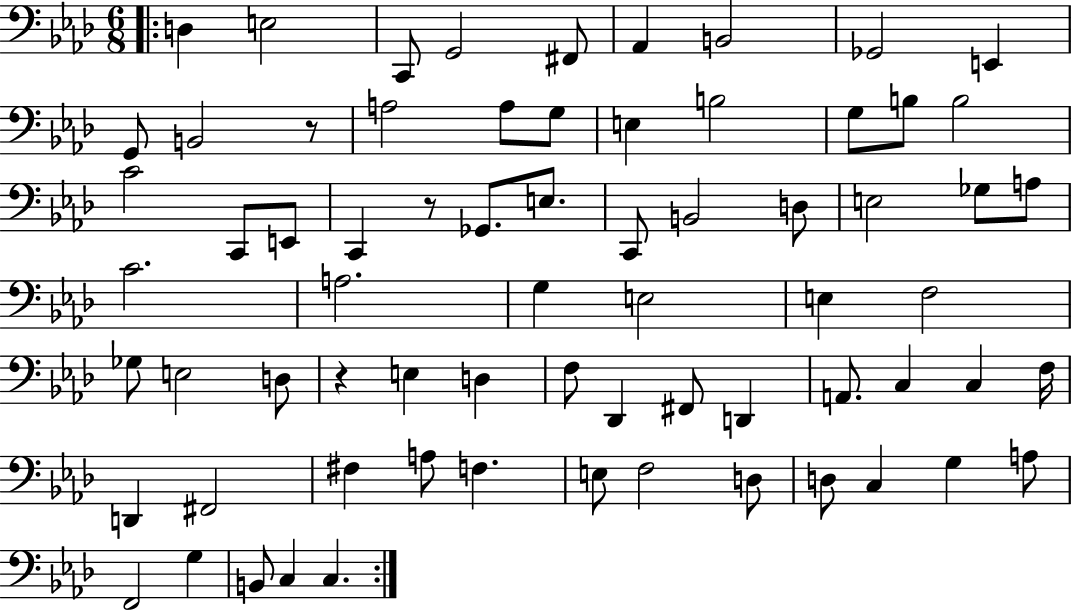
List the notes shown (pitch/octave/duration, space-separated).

D3/q E3/h C2/e G2/h F#2/e Ab2/q B2/h Gb2/h E2/q G2/e B2/h R/e A3/h A3/e G3/e E3/q B3/h G3/e B3/e B3/h C4/h C2/e E2/e C2/q R/e Gb2/e. E3/e. C2/e B2/h D3/e E3/h Gb3/e A3/e C4/h. A3/h. G3/q E3/h E3/q F3/h Gb3/e E3/h D3/e R/q E3/q D3/q F3/e Db2/q F#2/e D2/q A2/e. C3/q C3/q F3/s D2/q F#2/h F#3/q A3/e F3/q. E3/e F3/h D3/e D3/e C3/q G3/q A3/e F2/h G3/q B2/e C3/q C3/q.